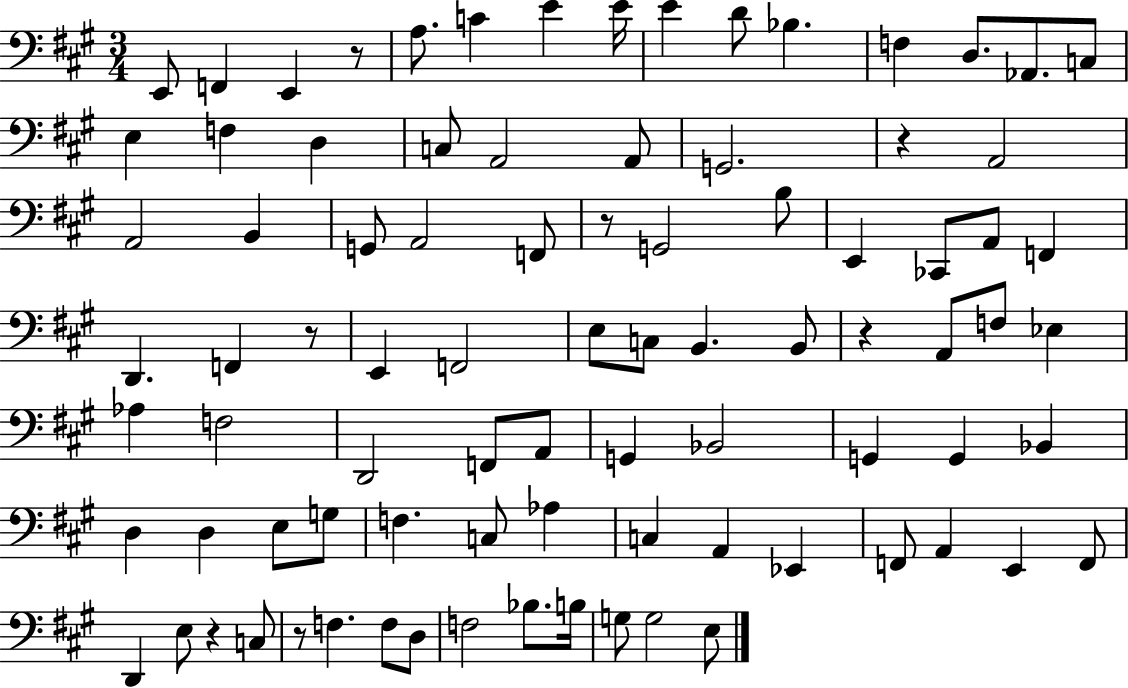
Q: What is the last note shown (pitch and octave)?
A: E3